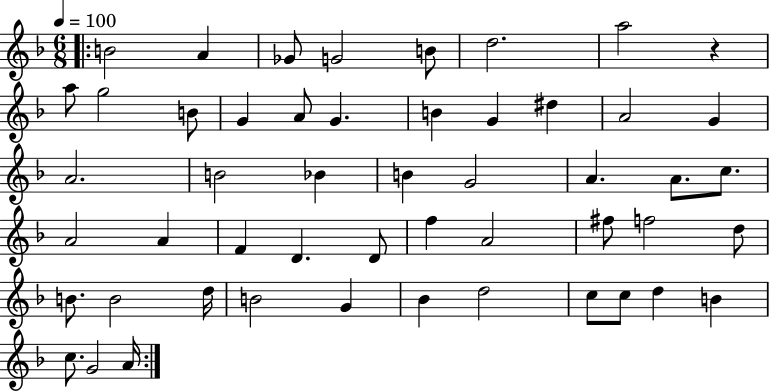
B4/h A4/q Gb4/e G4/h B4/e D5/h. A5/h R/q A5/e G5/h B4/e G4/q A4/e G4/q. B4/q G4/q D#5/q A4/h G4/q A4/h. B4/h Bb4/q B4/q G4/h A4/q. A4/e. C5/e. A4/h A4/q F4/q D4/q. D4/e F5/q A4/h F#5/e F5/h D5/e B4/e. B4/h D5/s B4/h G4/q Bb4/q D5/h C5/e C5/e D5/q B4/q C5/e. G4/h A4/s